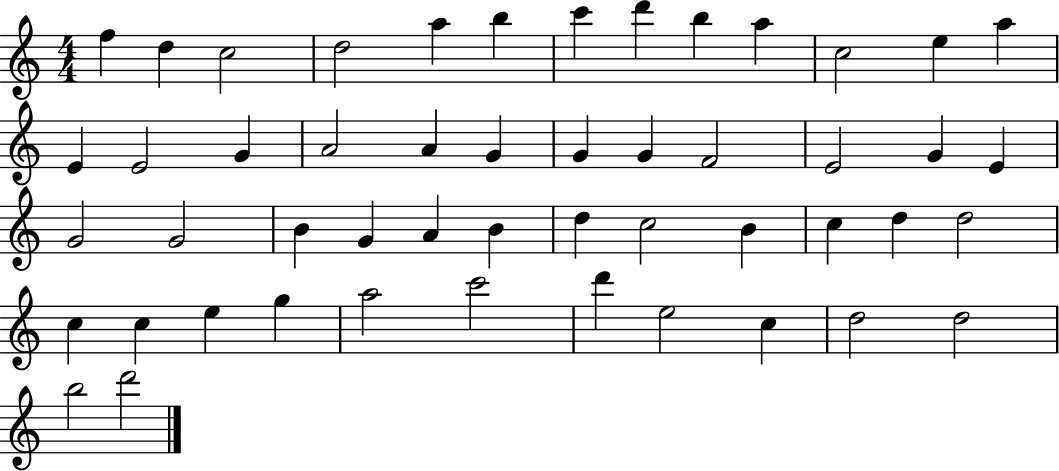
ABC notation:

X:1
T:
M:4/4
L:1/8
K:C
f2 d2 c4 | d4 a2 b2 | c'2 d'2 b2 a2 | c4 e2 a2 |
E2 E4 G2 | A4 A2 G2 | G2 G2 F4 | E4 G2 E2 |
G4 G4 | B2 G2 A2 B2 | d2 c4 B2 | c2 d2 d4 |
c2 c2 e2 g2 | a4 c'4 | d'2 e4 c2 | d4 d4 |
b4 d'4 |]